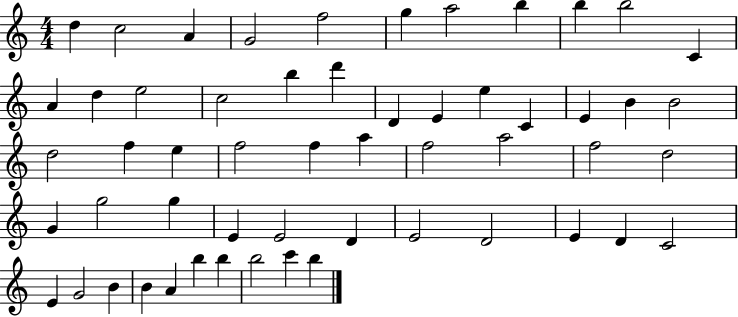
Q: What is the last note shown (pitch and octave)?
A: B5